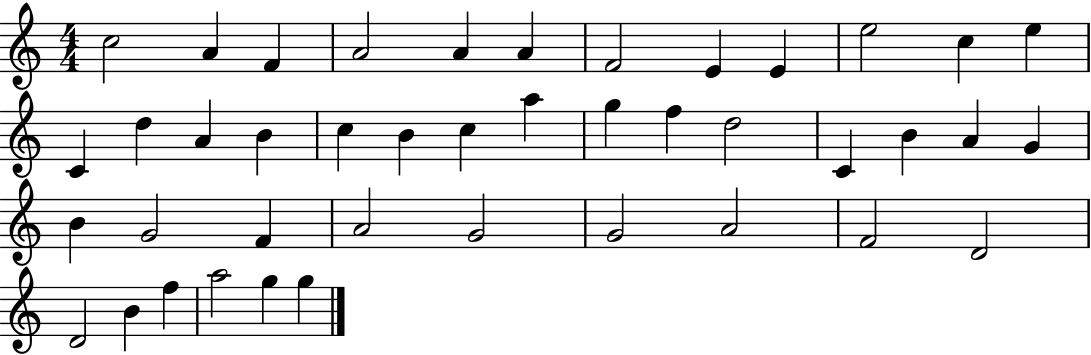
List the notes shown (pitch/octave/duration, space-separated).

C5/h A4/q F4/q A4/h A4/q A4/q F4/h E4/q E4/q E5/h C5/q E5/q C4/q D5/q A4/q B4/q C5/q B4/q C5/q A5/q G5/q F5/q D5/h C4/q B4/q A4/q G4/q B4/q G4/h F4/q A4/h G4/h G4/h A4/h F4/h D4/h D4/h B4/q F5/q A5/h G5/q G5/q